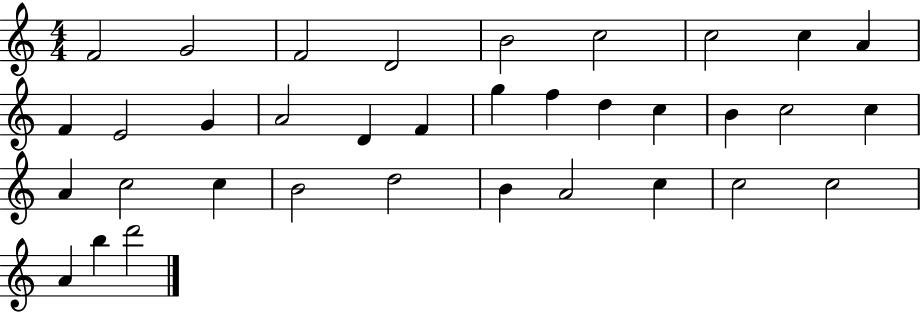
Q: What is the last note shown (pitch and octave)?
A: D6